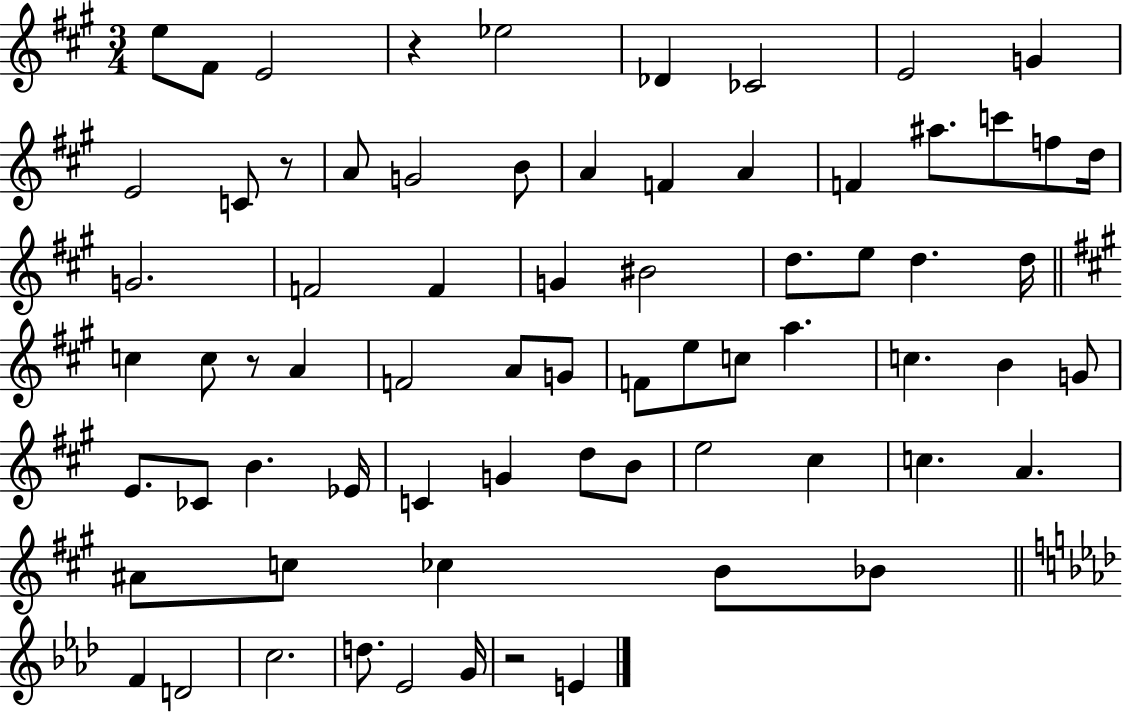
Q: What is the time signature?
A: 3/4